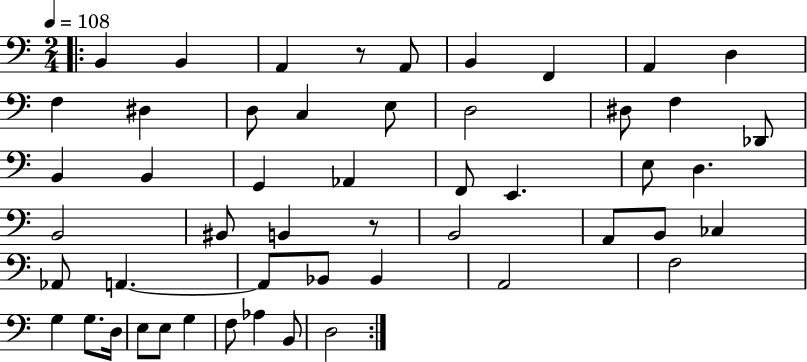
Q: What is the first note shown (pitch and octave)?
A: B2